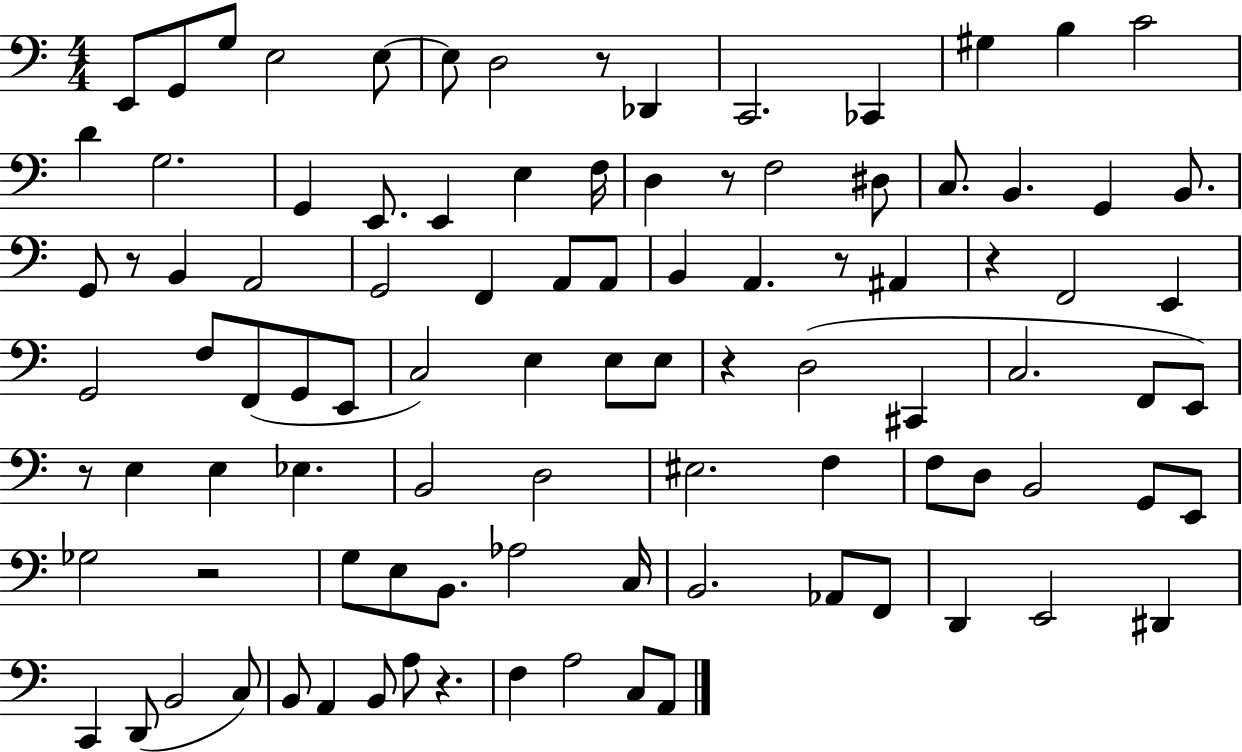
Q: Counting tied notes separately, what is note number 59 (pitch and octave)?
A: E#3